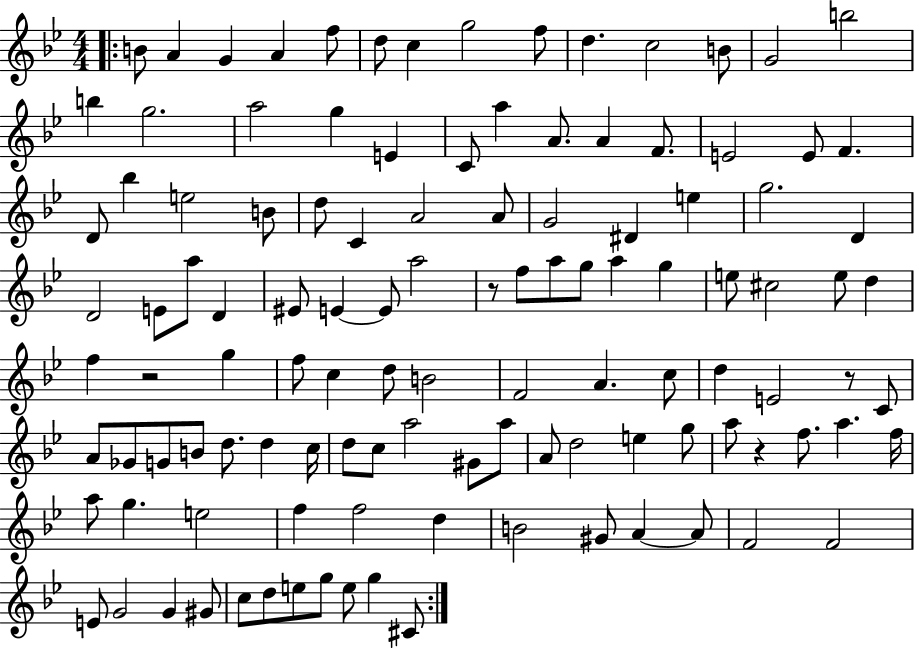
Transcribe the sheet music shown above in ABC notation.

X:1
T:
M:4/4
L:1/8
K:Bb
|: =B A2 G2 A2 f | d c2 g4 f | d3 c4 =B | G4 =b4 |
=b2 g6 | a4 g2 =E2 | C a2 A3/2 A2 F3/2 | =E4 =E F3 |
D b2 =e4 =B | d C2 A4 A | G4 ^D2 =e2 | g6 D2 |
D4 =E a D2 | ^E =E2- =E a4 | z f a g a2 g2 | =e ^c4 =e d2 |
f2 z4 g2 | f c2 d =B4 | F4 A3 c | d2 =E4 z C |
A _G =G =B d3/2 d2 c/2 | d c a4 ^G a | A d4 =e2 g | a z2 f3/2 a3 f/2 |
a g3 =e4 | f2 f4 d2 | =B4 ^G A2- A | F4 F4 |
=E G4 G2 ^G | c d =e g =e g2 ^C :|